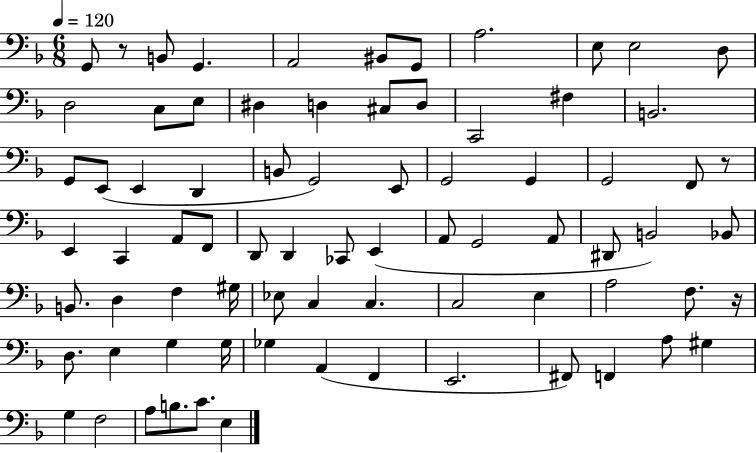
G2/e R/e B2/e G2/q. A2/h B#2/e G2/e A3/h. E3/e E3/h D3/e D3/h C3/e E3/e D#3/q D3/q C#3/e D3/e C2/h F#3/q B2/h. G2/e E2/e E2/q D2/q B2/e G2/h E2/e G2/h G2/q G2/h F2/e R/e E2/q C2/q A2/e F2/e D2/e D2/q Cb2/e E2/q A2/e G2/h A2/e D#2/e B2/h Bb2/e B2/e. D3/q F3/q G#3/s Eb3/e C3/q C3/q. C3/h E3/q A3/h F3/e. R/s D3/e. E3/q G3/q G3/s Gb3/q A2/q F2/q E2/h. F#2/e F2/q A3/e G#3/q G3/q F3/h A3/e B3/e. C4/e. E3/q